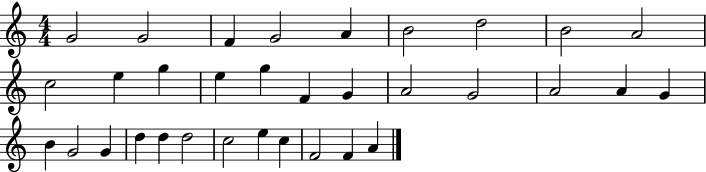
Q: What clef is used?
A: treble